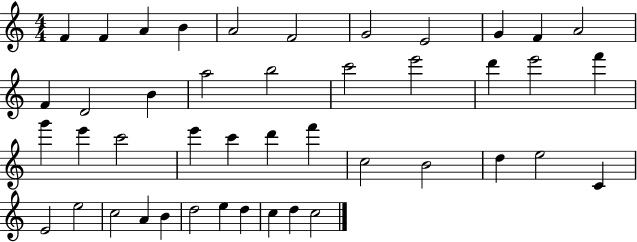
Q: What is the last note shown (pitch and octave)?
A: C5